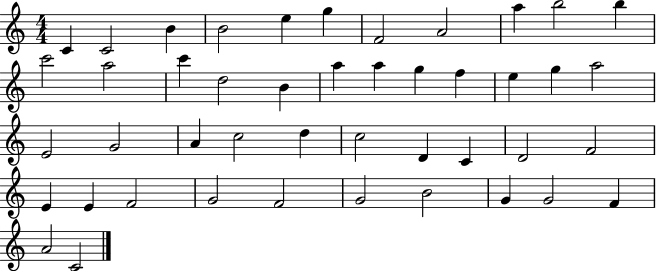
C4/q C4/h B4/q B4/h E5/q G5/q F4/h A4/h A5/q B5/h B5/q C6/h A5/h C6/q D5/h B4/q A5/q A5/q G5/q F5/q E5/q G5/q A5/h E4/h G4/h A4/q C5/h D5/q C5/h D4/q C4/q D4/h F4/h E4/q E4/q F4/h G4/h F4/h G4/h B4/h G4/q G4/h F4/q A4/h C4/h